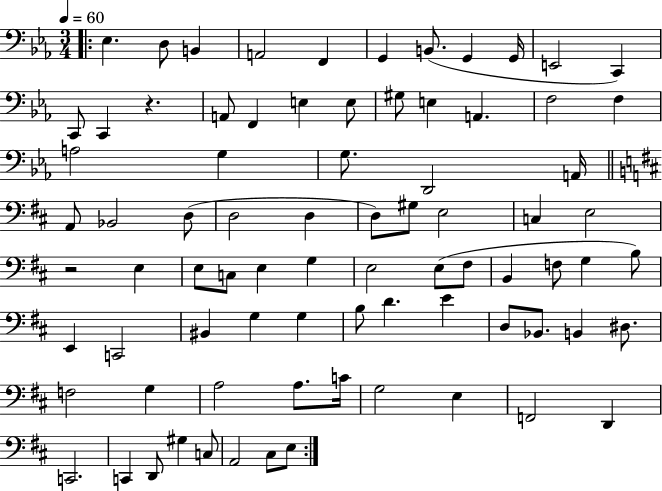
Eb3/q. D3/e B2/q A2/h F2/q G2/q B2/e. G2/q G2/s E2/h C2/q C2/e C2/q R/q. A2/e F2/q E3/q E3/e G#3/e E3/q A2/q. F3/h F3/q A3/h G3/q G3/e. D2/h A2/s A2/e Bb2/h D3/e D3/h D3/q D3/e G#3/e E3/h C3/q E3/h R/h E3/q E3/e C3/e E3/q G3/q E3/h E3/e F#3/e B2/q F3/e G3/q B3/e E2/q C2/h B#2/q G3/q G3/q B3/e D4/q. E4/q D3/e Bb2/e. B2/q D#3/e. F3/h G3/q A3/h A3/e. C4/s G3/h E3/q F2/h D2/q C2/h. C2/q D2/e G#3/q C3/e A2/h C#3/e E3/e